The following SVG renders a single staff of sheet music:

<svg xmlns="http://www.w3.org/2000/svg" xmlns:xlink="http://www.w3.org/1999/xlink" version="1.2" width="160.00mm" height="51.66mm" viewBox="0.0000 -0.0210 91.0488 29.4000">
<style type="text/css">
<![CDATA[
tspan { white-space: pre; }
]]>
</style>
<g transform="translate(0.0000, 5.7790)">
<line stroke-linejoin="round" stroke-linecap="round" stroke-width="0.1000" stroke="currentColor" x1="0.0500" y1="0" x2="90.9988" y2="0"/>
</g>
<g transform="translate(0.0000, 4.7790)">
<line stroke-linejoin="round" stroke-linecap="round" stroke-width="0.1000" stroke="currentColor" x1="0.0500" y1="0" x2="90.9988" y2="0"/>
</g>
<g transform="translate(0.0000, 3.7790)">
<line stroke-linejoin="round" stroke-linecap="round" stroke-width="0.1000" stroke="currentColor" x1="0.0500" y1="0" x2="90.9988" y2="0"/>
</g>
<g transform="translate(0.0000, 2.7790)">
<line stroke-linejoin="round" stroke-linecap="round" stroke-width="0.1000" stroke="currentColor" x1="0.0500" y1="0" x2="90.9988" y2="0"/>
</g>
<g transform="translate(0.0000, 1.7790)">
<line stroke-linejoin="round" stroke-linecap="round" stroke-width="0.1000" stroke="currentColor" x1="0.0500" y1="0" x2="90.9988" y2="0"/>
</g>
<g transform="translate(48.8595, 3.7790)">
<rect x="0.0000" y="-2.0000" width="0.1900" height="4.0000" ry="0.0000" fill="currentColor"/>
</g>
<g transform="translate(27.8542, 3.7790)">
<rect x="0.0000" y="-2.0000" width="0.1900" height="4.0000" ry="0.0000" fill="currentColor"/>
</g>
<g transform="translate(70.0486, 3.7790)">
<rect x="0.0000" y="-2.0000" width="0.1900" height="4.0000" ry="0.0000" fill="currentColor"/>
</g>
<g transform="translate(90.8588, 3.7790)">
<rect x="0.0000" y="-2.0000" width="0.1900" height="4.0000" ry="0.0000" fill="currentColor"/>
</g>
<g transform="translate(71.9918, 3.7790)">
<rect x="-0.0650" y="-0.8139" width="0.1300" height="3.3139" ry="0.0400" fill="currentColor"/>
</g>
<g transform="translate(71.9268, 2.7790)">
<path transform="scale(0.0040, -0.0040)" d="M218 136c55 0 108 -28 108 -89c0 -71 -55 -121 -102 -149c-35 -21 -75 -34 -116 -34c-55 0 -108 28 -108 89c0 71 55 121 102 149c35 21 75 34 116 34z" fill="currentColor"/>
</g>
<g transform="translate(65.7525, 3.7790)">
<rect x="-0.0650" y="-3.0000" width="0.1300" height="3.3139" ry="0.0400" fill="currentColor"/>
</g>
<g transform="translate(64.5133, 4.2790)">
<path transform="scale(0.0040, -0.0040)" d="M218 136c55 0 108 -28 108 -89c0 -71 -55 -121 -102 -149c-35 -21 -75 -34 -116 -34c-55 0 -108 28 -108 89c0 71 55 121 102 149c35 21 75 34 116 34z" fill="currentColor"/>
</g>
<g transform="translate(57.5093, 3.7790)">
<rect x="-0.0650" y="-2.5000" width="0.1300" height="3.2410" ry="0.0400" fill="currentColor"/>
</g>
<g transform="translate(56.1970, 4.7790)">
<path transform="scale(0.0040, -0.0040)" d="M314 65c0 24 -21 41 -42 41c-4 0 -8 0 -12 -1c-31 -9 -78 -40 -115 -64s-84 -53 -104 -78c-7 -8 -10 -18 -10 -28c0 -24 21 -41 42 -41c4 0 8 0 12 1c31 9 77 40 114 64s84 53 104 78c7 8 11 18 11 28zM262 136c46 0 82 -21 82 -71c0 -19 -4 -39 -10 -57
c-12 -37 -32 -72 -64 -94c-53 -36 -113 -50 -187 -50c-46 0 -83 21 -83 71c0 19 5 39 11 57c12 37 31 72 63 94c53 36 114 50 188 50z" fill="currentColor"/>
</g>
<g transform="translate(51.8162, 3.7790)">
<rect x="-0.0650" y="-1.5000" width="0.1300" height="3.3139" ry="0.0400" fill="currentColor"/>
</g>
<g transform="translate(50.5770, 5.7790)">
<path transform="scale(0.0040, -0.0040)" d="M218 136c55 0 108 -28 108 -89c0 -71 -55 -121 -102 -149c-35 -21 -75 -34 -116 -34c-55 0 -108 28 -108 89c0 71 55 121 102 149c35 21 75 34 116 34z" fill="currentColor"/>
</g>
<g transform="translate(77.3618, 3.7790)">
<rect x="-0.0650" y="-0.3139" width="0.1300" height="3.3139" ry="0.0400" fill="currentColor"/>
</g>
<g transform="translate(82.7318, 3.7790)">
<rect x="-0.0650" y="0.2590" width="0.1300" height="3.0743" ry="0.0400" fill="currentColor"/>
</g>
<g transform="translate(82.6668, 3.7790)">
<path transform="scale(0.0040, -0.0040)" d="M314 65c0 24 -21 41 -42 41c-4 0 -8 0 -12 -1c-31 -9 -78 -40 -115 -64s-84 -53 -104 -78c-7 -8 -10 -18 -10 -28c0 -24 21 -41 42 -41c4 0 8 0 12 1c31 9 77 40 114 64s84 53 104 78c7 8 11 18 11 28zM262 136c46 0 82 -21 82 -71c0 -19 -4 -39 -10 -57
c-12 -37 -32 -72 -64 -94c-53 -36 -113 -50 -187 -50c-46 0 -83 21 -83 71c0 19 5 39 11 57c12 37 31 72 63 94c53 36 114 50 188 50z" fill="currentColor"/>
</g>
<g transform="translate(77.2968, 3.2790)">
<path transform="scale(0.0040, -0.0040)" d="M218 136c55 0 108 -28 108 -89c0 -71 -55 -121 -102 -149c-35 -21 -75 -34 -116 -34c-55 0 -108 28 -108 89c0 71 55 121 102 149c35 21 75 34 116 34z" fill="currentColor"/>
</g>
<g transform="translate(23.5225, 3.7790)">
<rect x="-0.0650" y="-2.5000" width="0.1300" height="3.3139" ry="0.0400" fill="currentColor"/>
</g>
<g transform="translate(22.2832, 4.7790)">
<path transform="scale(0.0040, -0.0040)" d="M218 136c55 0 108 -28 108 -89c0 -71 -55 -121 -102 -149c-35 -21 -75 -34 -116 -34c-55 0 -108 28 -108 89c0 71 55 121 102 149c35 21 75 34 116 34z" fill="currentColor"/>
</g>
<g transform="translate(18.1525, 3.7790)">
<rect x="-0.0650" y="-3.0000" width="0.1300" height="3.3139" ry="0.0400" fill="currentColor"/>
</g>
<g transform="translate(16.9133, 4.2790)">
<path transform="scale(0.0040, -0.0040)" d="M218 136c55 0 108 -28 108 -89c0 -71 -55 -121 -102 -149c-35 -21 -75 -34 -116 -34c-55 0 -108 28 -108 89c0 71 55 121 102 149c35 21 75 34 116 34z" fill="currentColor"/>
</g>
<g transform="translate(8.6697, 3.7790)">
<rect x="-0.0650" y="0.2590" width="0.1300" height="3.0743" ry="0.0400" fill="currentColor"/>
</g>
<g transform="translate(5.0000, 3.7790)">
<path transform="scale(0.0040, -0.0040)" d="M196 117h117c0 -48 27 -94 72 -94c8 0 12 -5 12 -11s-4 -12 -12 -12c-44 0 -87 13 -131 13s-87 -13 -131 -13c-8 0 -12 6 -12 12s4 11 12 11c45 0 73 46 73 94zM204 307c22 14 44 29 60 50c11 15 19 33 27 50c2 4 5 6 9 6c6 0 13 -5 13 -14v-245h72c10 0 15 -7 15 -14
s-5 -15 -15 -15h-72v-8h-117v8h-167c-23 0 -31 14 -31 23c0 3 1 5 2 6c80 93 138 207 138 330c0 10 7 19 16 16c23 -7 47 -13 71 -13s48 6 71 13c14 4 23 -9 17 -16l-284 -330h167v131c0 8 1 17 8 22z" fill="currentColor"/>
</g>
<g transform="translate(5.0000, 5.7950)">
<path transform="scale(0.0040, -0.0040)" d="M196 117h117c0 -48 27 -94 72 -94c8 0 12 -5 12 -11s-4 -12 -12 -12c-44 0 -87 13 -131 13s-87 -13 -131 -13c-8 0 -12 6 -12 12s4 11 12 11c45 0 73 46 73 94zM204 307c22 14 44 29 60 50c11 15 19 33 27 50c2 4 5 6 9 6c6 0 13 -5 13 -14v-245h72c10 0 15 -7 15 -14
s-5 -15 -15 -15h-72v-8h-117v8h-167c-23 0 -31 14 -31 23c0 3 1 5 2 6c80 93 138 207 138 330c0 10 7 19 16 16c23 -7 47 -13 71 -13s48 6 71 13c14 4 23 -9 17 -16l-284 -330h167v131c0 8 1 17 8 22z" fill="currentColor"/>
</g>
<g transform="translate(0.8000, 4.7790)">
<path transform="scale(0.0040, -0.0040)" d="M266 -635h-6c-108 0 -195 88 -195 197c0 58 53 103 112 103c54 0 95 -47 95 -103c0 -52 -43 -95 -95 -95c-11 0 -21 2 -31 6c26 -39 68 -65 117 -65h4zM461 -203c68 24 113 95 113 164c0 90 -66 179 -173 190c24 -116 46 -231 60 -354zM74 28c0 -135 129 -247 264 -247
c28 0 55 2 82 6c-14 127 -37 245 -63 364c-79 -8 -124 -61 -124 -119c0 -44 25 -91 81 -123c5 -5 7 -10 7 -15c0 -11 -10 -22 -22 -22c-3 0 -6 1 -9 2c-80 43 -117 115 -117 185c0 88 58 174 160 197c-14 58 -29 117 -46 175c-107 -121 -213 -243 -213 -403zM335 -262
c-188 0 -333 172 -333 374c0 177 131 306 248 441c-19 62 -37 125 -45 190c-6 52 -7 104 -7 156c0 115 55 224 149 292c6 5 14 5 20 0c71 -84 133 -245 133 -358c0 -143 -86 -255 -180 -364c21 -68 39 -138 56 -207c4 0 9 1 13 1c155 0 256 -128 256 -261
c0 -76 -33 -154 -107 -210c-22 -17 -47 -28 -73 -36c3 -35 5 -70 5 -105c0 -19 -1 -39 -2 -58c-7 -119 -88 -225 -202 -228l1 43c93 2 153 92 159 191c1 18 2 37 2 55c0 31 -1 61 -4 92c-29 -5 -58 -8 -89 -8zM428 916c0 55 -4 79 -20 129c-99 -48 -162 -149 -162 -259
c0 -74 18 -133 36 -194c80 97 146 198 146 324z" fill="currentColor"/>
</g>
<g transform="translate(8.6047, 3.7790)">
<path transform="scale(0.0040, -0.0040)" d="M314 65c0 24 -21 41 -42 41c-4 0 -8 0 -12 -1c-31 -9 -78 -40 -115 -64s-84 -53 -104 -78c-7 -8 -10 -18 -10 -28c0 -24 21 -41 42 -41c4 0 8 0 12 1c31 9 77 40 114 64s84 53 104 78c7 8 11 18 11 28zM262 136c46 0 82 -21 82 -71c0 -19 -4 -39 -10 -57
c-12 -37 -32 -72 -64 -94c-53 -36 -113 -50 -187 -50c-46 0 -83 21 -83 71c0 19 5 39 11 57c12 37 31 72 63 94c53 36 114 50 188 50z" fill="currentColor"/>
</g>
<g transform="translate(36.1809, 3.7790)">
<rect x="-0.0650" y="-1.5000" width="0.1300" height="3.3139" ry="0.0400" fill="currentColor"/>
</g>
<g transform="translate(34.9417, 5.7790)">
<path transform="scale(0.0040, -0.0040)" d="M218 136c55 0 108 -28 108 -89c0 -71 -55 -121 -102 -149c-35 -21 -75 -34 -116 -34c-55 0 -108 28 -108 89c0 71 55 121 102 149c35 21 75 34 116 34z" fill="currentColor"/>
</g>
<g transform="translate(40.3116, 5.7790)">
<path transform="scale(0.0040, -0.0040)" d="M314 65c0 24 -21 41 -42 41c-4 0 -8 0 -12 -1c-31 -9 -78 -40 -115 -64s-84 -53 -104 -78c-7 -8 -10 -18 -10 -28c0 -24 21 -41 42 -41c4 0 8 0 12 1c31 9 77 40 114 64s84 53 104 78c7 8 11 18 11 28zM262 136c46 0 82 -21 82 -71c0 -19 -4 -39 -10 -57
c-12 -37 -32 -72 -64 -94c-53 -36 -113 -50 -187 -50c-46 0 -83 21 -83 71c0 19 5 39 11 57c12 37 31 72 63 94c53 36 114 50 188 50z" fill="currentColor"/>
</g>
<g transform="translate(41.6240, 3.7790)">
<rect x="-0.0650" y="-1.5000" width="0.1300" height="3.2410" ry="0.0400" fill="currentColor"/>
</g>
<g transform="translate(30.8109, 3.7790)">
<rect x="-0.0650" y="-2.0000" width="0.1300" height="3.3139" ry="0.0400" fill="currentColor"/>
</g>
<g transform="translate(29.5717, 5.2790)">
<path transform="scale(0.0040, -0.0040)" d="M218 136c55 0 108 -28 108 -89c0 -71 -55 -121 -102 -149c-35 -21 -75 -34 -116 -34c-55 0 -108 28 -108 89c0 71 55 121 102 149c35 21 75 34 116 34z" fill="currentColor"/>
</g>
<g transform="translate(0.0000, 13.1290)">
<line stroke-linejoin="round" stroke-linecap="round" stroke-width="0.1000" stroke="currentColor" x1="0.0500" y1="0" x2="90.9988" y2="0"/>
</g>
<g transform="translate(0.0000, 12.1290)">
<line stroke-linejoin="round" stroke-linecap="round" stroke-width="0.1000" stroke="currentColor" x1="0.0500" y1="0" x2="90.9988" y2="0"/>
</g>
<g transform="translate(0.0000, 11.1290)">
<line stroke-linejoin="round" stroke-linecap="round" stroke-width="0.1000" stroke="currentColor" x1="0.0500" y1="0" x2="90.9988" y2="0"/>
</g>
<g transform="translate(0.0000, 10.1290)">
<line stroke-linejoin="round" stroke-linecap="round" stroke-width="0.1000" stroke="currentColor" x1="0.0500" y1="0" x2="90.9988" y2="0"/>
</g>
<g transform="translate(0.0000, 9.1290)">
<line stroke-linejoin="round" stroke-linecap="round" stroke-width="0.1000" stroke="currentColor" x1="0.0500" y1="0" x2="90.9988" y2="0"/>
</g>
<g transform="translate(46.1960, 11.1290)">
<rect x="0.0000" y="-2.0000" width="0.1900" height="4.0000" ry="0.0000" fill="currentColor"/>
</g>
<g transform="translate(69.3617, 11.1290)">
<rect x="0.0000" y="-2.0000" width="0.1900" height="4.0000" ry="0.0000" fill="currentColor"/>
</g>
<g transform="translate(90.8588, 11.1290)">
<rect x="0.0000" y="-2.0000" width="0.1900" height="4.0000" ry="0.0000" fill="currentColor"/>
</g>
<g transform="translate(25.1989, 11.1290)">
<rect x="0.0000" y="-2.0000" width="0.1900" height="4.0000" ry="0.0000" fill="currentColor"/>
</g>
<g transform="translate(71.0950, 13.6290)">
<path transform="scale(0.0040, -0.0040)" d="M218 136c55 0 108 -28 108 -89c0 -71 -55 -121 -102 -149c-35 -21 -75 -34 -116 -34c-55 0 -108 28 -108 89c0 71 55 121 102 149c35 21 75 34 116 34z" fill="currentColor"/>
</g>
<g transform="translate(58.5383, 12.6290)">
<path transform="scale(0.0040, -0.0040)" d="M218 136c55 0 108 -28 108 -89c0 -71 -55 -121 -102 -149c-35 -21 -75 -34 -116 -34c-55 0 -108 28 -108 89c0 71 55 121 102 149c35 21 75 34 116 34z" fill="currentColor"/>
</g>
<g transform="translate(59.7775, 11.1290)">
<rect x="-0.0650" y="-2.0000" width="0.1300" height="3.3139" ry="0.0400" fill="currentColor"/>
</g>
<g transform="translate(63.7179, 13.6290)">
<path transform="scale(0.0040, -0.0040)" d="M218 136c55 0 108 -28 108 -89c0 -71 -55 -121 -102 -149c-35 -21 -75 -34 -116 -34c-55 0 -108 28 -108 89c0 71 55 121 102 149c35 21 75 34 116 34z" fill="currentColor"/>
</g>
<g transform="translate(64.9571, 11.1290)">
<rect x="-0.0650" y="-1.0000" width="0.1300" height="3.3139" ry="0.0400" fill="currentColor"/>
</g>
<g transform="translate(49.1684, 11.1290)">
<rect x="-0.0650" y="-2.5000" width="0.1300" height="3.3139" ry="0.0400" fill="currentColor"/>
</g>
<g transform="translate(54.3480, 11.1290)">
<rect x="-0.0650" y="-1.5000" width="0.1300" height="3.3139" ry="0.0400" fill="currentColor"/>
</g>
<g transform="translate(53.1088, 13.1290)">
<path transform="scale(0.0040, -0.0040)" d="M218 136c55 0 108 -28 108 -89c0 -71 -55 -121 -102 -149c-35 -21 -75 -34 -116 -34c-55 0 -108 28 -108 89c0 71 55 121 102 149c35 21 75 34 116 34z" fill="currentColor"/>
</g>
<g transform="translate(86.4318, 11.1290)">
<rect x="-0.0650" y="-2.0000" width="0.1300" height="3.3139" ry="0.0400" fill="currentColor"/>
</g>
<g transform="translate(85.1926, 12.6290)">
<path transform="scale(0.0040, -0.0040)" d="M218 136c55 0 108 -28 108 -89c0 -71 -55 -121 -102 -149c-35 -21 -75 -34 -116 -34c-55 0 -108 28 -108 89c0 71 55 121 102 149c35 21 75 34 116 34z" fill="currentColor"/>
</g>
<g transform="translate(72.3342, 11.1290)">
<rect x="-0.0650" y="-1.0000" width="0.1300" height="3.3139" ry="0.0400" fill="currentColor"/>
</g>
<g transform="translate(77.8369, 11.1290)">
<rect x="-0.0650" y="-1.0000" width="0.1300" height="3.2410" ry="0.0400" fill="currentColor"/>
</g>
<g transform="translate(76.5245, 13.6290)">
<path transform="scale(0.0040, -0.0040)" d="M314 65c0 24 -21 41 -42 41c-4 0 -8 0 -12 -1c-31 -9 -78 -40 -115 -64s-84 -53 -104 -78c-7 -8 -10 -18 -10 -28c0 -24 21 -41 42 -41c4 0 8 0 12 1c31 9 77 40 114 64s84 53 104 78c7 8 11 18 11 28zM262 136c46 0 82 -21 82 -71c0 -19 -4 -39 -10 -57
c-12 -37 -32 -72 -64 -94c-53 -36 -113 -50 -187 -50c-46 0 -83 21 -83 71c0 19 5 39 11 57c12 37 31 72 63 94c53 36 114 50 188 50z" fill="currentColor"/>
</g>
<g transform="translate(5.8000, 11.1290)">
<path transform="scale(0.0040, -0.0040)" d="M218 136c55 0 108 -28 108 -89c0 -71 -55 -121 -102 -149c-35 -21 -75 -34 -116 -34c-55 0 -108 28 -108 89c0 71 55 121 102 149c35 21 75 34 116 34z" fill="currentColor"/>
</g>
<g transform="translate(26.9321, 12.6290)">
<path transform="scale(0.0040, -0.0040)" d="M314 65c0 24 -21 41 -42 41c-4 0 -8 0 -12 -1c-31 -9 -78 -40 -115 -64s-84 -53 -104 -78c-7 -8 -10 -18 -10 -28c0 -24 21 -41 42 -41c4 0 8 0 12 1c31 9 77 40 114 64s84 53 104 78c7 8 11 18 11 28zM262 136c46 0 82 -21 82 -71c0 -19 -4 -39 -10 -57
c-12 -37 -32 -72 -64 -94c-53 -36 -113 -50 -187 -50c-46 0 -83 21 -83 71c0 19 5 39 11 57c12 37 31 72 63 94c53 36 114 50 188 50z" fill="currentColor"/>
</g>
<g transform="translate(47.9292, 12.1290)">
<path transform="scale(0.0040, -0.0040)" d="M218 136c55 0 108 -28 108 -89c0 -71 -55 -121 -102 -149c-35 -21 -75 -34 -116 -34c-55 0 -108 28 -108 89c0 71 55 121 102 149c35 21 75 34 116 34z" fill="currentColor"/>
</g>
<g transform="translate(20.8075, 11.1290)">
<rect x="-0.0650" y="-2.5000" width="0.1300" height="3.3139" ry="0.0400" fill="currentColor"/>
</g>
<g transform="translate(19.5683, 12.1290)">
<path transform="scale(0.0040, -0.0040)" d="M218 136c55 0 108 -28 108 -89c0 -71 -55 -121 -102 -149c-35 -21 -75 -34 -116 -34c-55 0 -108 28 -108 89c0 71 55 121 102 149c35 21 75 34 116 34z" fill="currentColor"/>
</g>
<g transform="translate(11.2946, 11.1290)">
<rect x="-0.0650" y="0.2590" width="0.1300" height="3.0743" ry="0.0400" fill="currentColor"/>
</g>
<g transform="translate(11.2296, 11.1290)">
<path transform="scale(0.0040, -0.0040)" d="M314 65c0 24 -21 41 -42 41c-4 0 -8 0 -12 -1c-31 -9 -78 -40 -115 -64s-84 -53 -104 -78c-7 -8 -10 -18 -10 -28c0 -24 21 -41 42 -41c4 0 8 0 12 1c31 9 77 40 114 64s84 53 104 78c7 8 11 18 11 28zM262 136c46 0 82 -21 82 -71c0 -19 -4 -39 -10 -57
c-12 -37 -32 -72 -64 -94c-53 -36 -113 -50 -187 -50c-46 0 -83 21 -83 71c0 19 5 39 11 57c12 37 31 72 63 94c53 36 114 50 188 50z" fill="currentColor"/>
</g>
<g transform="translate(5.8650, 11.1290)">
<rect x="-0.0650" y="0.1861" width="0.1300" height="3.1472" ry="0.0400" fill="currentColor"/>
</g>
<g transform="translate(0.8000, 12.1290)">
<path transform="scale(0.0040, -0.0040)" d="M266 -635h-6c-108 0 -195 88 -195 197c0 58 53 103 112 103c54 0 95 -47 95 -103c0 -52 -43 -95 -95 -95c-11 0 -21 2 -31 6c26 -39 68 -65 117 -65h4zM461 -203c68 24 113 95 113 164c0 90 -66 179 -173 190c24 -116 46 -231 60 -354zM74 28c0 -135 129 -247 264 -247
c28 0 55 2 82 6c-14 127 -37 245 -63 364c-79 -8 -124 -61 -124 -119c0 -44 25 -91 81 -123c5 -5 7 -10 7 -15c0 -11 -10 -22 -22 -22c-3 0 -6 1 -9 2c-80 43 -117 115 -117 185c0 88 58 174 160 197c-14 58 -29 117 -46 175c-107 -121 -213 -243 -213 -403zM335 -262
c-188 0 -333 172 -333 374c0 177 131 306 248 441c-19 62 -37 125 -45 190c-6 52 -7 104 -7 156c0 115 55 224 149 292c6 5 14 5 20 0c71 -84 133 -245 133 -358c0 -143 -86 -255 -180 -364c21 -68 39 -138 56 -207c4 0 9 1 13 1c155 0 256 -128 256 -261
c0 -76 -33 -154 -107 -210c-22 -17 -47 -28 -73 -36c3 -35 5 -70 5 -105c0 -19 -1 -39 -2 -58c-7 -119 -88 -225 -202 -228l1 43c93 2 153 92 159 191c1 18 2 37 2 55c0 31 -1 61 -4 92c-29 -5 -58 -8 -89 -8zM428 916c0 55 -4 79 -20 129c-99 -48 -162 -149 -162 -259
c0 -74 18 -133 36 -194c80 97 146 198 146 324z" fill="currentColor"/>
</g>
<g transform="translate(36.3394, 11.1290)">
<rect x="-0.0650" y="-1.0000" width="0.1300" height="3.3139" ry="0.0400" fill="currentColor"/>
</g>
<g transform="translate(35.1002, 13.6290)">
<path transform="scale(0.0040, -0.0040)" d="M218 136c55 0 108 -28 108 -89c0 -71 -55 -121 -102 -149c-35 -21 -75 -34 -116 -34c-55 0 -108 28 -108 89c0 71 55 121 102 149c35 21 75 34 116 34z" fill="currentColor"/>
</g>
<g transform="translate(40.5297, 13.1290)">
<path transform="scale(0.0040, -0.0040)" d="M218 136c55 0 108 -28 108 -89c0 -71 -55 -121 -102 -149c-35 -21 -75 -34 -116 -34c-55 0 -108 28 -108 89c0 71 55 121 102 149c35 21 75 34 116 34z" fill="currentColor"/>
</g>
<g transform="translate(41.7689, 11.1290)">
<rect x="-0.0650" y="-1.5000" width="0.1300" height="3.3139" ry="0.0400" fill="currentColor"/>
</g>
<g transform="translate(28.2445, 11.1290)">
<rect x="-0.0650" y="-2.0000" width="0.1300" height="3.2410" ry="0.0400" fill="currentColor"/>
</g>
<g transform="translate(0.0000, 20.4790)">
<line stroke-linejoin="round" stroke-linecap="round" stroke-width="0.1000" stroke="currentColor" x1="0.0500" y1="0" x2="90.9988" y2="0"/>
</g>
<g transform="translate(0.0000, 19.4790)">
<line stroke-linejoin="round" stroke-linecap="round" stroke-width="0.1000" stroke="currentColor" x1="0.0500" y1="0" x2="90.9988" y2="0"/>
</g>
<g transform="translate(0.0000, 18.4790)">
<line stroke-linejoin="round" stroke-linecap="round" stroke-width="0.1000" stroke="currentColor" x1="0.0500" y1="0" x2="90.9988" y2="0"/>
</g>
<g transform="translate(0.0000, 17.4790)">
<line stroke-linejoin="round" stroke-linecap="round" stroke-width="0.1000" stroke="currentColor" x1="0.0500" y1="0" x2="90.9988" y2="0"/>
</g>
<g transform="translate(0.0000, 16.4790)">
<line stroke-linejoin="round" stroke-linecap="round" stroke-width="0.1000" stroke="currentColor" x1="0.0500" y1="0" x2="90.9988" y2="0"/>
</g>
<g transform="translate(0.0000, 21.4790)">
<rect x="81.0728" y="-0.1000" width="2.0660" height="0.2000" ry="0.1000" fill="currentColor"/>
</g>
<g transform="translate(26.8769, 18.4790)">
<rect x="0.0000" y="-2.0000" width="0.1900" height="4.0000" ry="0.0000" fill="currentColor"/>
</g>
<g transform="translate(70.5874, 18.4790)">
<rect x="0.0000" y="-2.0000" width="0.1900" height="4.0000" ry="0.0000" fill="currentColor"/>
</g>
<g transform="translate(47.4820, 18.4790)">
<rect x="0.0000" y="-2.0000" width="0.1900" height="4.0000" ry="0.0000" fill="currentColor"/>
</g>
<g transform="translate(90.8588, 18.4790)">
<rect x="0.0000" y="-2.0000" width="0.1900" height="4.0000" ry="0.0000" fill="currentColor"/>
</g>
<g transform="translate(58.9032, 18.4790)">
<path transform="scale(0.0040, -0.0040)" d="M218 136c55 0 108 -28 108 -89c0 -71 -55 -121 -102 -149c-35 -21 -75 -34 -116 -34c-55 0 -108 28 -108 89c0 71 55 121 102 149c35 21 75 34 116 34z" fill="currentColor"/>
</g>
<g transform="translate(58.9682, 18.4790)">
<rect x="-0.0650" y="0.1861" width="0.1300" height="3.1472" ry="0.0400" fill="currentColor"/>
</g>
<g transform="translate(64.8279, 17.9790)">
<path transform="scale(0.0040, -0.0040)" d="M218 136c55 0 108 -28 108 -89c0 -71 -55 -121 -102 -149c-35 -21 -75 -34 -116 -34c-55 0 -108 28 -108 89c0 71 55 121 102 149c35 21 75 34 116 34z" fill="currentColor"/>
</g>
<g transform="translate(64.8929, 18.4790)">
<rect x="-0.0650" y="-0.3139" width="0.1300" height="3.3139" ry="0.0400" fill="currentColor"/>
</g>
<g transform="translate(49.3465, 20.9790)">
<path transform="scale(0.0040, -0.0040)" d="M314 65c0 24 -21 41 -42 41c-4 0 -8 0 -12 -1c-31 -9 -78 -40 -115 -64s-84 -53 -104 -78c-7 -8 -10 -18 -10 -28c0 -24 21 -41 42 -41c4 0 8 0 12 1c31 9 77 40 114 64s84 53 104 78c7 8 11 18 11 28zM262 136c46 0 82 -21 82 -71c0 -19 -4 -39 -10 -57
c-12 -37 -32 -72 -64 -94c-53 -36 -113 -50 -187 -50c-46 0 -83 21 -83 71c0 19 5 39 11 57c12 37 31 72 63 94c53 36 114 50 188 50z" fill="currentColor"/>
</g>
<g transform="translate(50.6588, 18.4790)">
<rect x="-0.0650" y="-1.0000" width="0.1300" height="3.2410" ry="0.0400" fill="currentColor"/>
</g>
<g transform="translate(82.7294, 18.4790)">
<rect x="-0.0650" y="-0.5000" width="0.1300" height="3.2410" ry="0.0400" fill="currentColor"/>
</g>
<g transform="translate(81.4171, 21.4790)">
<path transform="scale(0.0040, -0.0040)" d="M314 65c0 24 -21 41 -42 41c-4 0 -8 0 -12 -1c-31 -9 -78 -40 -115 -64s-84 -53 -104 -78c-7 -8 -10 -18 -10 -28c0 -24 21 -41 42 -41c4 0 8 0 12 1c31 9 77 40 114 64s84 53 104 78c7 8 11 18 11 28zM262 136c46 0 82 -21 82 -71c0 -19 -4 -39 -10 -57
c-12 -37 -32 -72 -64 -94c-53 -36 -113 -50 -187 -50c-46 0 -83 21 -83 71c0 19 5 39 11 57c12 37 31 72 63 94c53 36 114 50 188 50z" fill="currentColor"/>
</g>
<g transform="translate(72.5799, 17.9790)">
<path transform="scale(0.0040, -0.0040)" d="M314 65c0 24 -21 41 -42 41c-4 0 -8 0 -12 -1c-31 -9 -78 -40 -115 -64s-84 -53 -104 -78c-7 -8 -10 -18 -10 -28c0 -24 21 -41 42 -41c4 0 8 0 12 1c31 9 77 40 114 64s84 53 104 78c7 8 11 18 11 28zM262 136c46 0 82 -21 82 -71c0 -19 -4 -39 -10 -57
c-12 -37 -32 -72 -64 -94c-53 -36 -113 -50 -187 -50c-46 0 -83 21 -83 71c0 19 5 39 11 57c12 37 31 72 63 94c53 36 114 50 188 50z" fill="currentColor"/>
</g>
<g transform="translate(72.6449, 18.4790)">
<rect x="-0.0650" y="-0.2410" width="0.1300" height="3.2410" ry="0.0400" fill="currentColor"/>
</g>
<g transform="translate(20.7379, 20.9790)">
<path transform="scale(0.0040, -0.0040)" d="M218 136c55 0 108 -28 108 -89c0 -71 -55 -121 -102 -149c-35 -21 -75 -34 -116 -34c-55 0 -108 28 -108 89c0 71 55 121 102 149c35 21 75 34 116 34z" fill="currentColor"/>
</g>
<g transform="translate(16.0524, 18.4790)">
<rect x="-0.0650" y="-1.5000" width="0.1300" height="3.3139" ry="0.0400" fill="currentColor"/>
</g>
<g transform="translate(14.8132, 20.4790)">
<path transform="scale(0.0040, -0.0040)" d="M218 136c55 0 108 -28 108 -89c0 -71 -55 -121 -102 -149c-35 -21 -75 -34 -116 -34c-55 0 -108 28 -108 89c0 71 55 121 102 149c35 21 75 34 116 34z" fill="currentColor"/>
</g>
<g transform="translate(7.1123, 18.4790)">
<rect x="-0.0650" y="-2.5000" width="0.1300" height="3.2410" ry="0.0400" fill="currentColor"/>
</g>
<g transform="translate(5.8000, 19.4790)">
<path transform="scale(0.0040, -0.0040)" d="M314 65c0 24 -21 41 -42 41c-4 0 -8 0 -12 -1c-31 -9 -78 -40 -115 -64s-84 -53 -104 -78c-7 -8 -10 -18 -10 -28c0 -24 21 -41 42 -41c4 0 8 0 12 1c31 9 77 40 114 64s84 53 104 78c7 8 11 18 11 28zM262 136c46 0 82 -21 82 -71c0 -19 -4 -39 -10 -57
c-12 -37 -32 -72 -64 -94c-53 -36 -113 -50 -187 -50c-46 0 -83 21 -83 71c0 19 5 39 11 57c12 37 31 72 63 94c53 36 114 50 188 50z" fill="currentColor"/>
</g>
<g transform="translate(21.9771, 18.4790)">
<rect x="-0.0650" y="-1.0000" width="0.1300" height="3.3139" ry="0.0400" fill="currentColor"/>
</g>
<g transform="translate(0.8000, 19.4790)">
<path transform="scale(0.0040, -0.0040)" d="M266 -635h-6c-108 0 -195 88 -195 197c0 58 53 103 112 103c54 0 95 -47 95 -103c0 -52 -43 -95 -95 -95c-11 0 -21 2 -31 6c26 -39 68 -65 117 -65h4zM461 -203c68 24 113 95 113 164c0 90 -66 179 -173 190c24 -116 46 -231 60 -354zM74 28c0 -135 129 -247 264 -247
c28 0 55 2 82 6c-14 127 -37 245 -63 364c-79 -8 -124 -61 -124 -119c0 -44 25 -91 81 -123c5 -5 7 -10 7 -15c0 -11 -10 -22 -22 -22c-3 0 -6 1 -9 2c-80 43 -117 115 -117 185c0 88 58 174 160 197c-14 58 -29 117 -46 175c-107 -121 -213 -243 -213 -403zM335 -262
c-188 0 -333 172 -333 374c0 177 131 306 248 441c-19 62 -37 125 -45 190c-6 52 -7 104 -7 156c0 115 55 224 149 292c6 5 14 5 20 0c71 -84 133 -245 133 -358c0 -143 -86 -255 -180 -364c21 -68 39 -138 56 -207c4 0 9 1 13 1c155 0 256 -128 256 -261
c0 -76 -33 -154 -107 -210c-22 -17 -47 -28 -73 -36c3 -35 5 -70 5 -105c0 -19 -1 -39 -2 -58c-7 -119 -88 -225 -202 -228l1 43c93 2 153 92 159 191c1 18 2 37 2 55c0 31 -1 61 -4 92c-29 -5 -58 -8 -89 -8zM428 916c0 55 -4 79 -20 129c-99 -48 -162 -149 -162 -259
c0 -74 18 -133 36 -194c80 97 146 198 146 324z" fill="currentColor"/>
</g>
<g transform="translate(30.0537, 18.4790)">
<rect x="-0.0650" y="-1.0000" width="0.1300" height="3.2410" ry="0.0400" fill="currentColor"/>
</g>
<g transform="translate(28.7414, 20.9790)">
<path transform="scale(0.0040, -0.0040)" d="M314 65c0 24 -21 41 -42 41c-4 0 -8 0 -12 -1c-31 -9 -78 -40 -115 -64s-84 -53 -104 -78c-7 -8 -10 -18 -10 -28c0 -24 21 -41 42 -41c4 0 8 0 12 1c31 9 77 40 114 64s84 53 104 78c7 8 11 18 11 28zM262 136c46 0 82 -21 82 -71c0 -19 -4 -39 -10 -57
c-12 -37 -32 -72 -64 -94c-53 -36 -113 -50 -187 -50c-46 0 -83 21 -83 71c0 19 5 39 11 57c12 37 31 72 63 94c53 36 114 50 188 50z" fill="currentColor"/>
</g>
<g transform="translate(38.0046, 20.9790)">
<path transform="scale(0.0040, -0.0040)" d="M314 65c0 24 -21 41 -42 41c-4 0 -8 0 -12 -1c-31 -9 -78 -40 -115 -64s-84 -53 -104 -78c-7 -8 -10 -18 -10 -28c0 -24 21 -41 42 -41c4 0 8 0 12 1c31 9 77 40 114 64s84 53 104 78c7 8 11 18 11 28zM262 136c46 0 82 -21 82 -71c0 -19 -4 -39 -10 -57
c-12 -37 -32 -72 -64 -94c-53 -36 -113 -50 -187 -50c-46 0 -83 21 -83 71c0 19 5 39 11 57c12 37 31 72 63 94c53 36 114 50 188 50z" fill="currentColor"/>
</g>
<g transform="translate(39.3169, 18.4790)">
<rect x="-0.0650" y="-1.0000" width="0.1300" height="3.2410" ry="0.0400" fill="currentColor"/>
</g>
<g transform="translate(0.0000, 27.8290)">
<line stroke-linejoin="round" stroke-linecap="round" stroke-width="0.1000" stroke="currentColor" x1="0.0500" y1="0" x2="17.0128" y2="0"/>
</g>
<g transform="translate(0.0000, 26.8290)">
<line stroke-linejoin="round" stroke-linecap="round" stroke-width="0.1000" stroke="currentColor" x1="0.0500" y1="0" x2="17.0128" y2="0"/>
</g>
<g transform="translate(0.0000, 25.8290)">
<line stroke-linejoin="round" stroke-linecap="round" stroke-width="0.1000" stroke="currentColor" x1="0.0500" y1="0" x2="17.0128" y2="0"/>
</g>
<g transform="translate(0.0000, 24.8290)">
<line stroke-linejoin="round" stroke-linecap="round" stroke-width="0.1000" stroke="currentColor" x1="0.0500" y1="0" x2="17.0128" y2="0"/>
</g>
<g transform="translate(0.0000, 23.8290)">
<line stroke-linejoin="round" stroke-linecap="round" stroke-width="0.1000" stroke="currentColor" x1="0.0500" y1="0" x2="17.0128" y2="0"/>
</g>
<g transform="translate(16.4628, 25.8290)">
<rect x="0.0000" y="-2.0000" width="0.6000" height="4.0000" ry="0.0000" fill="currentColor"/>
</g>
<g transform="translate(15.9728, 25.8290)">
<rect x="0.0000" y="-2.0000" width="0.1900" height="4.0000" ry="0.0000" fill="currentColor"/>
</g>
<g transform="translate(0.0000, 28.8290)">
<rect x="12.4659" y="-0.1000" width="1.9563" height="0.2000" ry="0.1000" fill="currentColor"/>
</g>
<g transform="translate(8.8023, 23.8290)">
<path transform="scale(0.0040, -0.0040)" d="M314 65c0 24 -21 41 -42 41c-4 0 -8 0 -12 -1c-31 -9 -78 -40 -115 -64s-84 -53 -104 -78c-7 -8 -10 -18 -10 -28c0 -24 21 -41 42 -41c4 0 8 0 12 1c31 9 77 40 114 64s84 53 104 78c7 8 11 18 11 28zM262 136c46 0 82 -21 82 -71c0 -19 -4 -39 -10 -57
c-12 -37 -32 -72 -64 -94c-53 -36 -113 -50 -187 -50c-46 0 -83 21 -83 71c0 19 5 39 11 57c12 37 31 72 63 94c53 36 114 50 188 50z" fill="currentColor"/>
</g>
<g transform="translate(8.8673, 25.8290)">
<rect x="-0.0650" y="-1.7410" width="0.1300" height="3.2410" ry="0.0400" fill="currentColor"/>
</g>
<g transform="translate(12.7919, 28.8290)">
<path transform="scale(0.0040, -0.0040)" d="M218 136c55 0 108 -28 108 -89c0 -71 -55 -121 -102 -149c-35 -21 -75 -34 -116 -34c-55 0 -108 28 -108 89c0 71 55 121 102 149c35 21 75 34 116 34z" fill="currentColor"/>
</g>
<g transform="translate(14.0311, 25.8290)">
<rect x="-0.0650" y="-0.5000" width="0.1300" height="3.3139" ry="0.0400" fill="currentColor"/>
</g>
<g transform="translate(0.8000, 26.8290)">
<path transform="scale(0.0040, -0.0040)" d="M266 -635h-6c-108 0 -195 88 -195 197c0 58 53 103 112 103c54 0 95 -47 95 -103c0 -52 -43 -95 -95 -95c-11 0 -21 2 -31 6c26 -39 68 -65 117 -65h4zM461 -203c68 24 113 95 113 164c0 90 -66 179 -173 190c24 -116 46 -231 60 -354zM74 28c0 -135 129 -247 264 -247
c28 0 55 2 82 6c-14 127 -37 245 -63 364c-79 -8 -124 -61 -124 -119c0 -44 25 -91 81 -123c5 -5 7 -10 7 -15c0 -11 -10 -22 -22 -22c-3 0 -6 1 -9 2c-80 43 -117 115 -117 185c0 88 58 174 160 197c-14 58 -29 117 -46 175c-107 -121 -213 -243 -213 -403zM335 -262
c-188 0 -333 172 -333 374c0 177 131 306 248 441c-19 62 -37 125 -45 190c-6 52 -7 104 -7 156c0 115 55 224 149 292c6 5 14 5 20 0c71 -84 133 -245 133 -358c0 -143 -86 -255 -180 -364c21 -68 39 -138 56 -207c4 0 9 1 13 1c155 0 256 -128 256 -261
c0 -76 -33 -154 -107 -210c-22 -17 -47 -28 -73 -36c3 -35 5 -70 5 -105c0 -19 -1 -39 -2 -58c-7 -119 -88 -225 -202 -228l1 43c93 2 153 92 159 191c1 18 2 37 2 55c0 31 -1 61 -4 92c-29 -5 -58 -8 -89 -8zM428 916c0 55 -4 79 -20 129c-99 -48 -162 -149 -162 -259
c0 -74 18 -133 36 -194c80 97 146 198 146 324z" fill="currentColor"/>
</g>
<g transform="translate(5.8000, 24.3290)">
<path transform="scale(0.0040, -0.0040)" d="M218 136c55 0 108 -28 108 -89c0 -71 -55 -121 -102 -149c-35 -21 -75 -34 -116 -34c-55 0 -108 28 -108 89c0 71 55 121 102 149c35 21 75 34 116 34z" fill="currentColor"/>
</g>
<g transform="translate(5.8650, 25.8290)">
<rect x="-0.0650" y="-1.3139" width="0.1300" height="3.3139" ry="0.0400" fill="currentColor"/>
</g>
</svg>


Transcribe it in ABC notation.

X:1
T:
M:4/4
L:1/8
K:C
B4 A2 G2 | F2 E2 E4 | E2 G4 A2 | d2 c2 B4 |
B2 B4 G2 | F4 D2 E2 | G2 E2 F2 D2 | D2 D4 F2 |
G4 E2 D2 | D4 D4 | D4 B2 c2 | c4 C4 |
e2 f4 C2 |]